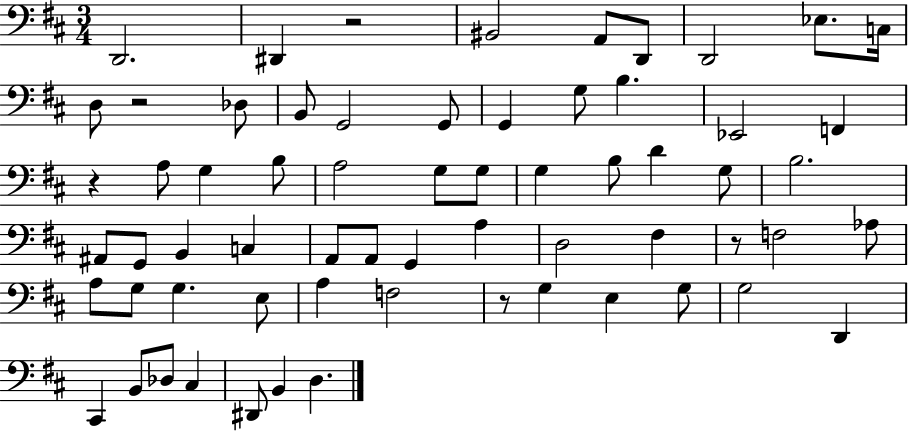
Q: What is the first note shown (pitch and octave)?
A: D2